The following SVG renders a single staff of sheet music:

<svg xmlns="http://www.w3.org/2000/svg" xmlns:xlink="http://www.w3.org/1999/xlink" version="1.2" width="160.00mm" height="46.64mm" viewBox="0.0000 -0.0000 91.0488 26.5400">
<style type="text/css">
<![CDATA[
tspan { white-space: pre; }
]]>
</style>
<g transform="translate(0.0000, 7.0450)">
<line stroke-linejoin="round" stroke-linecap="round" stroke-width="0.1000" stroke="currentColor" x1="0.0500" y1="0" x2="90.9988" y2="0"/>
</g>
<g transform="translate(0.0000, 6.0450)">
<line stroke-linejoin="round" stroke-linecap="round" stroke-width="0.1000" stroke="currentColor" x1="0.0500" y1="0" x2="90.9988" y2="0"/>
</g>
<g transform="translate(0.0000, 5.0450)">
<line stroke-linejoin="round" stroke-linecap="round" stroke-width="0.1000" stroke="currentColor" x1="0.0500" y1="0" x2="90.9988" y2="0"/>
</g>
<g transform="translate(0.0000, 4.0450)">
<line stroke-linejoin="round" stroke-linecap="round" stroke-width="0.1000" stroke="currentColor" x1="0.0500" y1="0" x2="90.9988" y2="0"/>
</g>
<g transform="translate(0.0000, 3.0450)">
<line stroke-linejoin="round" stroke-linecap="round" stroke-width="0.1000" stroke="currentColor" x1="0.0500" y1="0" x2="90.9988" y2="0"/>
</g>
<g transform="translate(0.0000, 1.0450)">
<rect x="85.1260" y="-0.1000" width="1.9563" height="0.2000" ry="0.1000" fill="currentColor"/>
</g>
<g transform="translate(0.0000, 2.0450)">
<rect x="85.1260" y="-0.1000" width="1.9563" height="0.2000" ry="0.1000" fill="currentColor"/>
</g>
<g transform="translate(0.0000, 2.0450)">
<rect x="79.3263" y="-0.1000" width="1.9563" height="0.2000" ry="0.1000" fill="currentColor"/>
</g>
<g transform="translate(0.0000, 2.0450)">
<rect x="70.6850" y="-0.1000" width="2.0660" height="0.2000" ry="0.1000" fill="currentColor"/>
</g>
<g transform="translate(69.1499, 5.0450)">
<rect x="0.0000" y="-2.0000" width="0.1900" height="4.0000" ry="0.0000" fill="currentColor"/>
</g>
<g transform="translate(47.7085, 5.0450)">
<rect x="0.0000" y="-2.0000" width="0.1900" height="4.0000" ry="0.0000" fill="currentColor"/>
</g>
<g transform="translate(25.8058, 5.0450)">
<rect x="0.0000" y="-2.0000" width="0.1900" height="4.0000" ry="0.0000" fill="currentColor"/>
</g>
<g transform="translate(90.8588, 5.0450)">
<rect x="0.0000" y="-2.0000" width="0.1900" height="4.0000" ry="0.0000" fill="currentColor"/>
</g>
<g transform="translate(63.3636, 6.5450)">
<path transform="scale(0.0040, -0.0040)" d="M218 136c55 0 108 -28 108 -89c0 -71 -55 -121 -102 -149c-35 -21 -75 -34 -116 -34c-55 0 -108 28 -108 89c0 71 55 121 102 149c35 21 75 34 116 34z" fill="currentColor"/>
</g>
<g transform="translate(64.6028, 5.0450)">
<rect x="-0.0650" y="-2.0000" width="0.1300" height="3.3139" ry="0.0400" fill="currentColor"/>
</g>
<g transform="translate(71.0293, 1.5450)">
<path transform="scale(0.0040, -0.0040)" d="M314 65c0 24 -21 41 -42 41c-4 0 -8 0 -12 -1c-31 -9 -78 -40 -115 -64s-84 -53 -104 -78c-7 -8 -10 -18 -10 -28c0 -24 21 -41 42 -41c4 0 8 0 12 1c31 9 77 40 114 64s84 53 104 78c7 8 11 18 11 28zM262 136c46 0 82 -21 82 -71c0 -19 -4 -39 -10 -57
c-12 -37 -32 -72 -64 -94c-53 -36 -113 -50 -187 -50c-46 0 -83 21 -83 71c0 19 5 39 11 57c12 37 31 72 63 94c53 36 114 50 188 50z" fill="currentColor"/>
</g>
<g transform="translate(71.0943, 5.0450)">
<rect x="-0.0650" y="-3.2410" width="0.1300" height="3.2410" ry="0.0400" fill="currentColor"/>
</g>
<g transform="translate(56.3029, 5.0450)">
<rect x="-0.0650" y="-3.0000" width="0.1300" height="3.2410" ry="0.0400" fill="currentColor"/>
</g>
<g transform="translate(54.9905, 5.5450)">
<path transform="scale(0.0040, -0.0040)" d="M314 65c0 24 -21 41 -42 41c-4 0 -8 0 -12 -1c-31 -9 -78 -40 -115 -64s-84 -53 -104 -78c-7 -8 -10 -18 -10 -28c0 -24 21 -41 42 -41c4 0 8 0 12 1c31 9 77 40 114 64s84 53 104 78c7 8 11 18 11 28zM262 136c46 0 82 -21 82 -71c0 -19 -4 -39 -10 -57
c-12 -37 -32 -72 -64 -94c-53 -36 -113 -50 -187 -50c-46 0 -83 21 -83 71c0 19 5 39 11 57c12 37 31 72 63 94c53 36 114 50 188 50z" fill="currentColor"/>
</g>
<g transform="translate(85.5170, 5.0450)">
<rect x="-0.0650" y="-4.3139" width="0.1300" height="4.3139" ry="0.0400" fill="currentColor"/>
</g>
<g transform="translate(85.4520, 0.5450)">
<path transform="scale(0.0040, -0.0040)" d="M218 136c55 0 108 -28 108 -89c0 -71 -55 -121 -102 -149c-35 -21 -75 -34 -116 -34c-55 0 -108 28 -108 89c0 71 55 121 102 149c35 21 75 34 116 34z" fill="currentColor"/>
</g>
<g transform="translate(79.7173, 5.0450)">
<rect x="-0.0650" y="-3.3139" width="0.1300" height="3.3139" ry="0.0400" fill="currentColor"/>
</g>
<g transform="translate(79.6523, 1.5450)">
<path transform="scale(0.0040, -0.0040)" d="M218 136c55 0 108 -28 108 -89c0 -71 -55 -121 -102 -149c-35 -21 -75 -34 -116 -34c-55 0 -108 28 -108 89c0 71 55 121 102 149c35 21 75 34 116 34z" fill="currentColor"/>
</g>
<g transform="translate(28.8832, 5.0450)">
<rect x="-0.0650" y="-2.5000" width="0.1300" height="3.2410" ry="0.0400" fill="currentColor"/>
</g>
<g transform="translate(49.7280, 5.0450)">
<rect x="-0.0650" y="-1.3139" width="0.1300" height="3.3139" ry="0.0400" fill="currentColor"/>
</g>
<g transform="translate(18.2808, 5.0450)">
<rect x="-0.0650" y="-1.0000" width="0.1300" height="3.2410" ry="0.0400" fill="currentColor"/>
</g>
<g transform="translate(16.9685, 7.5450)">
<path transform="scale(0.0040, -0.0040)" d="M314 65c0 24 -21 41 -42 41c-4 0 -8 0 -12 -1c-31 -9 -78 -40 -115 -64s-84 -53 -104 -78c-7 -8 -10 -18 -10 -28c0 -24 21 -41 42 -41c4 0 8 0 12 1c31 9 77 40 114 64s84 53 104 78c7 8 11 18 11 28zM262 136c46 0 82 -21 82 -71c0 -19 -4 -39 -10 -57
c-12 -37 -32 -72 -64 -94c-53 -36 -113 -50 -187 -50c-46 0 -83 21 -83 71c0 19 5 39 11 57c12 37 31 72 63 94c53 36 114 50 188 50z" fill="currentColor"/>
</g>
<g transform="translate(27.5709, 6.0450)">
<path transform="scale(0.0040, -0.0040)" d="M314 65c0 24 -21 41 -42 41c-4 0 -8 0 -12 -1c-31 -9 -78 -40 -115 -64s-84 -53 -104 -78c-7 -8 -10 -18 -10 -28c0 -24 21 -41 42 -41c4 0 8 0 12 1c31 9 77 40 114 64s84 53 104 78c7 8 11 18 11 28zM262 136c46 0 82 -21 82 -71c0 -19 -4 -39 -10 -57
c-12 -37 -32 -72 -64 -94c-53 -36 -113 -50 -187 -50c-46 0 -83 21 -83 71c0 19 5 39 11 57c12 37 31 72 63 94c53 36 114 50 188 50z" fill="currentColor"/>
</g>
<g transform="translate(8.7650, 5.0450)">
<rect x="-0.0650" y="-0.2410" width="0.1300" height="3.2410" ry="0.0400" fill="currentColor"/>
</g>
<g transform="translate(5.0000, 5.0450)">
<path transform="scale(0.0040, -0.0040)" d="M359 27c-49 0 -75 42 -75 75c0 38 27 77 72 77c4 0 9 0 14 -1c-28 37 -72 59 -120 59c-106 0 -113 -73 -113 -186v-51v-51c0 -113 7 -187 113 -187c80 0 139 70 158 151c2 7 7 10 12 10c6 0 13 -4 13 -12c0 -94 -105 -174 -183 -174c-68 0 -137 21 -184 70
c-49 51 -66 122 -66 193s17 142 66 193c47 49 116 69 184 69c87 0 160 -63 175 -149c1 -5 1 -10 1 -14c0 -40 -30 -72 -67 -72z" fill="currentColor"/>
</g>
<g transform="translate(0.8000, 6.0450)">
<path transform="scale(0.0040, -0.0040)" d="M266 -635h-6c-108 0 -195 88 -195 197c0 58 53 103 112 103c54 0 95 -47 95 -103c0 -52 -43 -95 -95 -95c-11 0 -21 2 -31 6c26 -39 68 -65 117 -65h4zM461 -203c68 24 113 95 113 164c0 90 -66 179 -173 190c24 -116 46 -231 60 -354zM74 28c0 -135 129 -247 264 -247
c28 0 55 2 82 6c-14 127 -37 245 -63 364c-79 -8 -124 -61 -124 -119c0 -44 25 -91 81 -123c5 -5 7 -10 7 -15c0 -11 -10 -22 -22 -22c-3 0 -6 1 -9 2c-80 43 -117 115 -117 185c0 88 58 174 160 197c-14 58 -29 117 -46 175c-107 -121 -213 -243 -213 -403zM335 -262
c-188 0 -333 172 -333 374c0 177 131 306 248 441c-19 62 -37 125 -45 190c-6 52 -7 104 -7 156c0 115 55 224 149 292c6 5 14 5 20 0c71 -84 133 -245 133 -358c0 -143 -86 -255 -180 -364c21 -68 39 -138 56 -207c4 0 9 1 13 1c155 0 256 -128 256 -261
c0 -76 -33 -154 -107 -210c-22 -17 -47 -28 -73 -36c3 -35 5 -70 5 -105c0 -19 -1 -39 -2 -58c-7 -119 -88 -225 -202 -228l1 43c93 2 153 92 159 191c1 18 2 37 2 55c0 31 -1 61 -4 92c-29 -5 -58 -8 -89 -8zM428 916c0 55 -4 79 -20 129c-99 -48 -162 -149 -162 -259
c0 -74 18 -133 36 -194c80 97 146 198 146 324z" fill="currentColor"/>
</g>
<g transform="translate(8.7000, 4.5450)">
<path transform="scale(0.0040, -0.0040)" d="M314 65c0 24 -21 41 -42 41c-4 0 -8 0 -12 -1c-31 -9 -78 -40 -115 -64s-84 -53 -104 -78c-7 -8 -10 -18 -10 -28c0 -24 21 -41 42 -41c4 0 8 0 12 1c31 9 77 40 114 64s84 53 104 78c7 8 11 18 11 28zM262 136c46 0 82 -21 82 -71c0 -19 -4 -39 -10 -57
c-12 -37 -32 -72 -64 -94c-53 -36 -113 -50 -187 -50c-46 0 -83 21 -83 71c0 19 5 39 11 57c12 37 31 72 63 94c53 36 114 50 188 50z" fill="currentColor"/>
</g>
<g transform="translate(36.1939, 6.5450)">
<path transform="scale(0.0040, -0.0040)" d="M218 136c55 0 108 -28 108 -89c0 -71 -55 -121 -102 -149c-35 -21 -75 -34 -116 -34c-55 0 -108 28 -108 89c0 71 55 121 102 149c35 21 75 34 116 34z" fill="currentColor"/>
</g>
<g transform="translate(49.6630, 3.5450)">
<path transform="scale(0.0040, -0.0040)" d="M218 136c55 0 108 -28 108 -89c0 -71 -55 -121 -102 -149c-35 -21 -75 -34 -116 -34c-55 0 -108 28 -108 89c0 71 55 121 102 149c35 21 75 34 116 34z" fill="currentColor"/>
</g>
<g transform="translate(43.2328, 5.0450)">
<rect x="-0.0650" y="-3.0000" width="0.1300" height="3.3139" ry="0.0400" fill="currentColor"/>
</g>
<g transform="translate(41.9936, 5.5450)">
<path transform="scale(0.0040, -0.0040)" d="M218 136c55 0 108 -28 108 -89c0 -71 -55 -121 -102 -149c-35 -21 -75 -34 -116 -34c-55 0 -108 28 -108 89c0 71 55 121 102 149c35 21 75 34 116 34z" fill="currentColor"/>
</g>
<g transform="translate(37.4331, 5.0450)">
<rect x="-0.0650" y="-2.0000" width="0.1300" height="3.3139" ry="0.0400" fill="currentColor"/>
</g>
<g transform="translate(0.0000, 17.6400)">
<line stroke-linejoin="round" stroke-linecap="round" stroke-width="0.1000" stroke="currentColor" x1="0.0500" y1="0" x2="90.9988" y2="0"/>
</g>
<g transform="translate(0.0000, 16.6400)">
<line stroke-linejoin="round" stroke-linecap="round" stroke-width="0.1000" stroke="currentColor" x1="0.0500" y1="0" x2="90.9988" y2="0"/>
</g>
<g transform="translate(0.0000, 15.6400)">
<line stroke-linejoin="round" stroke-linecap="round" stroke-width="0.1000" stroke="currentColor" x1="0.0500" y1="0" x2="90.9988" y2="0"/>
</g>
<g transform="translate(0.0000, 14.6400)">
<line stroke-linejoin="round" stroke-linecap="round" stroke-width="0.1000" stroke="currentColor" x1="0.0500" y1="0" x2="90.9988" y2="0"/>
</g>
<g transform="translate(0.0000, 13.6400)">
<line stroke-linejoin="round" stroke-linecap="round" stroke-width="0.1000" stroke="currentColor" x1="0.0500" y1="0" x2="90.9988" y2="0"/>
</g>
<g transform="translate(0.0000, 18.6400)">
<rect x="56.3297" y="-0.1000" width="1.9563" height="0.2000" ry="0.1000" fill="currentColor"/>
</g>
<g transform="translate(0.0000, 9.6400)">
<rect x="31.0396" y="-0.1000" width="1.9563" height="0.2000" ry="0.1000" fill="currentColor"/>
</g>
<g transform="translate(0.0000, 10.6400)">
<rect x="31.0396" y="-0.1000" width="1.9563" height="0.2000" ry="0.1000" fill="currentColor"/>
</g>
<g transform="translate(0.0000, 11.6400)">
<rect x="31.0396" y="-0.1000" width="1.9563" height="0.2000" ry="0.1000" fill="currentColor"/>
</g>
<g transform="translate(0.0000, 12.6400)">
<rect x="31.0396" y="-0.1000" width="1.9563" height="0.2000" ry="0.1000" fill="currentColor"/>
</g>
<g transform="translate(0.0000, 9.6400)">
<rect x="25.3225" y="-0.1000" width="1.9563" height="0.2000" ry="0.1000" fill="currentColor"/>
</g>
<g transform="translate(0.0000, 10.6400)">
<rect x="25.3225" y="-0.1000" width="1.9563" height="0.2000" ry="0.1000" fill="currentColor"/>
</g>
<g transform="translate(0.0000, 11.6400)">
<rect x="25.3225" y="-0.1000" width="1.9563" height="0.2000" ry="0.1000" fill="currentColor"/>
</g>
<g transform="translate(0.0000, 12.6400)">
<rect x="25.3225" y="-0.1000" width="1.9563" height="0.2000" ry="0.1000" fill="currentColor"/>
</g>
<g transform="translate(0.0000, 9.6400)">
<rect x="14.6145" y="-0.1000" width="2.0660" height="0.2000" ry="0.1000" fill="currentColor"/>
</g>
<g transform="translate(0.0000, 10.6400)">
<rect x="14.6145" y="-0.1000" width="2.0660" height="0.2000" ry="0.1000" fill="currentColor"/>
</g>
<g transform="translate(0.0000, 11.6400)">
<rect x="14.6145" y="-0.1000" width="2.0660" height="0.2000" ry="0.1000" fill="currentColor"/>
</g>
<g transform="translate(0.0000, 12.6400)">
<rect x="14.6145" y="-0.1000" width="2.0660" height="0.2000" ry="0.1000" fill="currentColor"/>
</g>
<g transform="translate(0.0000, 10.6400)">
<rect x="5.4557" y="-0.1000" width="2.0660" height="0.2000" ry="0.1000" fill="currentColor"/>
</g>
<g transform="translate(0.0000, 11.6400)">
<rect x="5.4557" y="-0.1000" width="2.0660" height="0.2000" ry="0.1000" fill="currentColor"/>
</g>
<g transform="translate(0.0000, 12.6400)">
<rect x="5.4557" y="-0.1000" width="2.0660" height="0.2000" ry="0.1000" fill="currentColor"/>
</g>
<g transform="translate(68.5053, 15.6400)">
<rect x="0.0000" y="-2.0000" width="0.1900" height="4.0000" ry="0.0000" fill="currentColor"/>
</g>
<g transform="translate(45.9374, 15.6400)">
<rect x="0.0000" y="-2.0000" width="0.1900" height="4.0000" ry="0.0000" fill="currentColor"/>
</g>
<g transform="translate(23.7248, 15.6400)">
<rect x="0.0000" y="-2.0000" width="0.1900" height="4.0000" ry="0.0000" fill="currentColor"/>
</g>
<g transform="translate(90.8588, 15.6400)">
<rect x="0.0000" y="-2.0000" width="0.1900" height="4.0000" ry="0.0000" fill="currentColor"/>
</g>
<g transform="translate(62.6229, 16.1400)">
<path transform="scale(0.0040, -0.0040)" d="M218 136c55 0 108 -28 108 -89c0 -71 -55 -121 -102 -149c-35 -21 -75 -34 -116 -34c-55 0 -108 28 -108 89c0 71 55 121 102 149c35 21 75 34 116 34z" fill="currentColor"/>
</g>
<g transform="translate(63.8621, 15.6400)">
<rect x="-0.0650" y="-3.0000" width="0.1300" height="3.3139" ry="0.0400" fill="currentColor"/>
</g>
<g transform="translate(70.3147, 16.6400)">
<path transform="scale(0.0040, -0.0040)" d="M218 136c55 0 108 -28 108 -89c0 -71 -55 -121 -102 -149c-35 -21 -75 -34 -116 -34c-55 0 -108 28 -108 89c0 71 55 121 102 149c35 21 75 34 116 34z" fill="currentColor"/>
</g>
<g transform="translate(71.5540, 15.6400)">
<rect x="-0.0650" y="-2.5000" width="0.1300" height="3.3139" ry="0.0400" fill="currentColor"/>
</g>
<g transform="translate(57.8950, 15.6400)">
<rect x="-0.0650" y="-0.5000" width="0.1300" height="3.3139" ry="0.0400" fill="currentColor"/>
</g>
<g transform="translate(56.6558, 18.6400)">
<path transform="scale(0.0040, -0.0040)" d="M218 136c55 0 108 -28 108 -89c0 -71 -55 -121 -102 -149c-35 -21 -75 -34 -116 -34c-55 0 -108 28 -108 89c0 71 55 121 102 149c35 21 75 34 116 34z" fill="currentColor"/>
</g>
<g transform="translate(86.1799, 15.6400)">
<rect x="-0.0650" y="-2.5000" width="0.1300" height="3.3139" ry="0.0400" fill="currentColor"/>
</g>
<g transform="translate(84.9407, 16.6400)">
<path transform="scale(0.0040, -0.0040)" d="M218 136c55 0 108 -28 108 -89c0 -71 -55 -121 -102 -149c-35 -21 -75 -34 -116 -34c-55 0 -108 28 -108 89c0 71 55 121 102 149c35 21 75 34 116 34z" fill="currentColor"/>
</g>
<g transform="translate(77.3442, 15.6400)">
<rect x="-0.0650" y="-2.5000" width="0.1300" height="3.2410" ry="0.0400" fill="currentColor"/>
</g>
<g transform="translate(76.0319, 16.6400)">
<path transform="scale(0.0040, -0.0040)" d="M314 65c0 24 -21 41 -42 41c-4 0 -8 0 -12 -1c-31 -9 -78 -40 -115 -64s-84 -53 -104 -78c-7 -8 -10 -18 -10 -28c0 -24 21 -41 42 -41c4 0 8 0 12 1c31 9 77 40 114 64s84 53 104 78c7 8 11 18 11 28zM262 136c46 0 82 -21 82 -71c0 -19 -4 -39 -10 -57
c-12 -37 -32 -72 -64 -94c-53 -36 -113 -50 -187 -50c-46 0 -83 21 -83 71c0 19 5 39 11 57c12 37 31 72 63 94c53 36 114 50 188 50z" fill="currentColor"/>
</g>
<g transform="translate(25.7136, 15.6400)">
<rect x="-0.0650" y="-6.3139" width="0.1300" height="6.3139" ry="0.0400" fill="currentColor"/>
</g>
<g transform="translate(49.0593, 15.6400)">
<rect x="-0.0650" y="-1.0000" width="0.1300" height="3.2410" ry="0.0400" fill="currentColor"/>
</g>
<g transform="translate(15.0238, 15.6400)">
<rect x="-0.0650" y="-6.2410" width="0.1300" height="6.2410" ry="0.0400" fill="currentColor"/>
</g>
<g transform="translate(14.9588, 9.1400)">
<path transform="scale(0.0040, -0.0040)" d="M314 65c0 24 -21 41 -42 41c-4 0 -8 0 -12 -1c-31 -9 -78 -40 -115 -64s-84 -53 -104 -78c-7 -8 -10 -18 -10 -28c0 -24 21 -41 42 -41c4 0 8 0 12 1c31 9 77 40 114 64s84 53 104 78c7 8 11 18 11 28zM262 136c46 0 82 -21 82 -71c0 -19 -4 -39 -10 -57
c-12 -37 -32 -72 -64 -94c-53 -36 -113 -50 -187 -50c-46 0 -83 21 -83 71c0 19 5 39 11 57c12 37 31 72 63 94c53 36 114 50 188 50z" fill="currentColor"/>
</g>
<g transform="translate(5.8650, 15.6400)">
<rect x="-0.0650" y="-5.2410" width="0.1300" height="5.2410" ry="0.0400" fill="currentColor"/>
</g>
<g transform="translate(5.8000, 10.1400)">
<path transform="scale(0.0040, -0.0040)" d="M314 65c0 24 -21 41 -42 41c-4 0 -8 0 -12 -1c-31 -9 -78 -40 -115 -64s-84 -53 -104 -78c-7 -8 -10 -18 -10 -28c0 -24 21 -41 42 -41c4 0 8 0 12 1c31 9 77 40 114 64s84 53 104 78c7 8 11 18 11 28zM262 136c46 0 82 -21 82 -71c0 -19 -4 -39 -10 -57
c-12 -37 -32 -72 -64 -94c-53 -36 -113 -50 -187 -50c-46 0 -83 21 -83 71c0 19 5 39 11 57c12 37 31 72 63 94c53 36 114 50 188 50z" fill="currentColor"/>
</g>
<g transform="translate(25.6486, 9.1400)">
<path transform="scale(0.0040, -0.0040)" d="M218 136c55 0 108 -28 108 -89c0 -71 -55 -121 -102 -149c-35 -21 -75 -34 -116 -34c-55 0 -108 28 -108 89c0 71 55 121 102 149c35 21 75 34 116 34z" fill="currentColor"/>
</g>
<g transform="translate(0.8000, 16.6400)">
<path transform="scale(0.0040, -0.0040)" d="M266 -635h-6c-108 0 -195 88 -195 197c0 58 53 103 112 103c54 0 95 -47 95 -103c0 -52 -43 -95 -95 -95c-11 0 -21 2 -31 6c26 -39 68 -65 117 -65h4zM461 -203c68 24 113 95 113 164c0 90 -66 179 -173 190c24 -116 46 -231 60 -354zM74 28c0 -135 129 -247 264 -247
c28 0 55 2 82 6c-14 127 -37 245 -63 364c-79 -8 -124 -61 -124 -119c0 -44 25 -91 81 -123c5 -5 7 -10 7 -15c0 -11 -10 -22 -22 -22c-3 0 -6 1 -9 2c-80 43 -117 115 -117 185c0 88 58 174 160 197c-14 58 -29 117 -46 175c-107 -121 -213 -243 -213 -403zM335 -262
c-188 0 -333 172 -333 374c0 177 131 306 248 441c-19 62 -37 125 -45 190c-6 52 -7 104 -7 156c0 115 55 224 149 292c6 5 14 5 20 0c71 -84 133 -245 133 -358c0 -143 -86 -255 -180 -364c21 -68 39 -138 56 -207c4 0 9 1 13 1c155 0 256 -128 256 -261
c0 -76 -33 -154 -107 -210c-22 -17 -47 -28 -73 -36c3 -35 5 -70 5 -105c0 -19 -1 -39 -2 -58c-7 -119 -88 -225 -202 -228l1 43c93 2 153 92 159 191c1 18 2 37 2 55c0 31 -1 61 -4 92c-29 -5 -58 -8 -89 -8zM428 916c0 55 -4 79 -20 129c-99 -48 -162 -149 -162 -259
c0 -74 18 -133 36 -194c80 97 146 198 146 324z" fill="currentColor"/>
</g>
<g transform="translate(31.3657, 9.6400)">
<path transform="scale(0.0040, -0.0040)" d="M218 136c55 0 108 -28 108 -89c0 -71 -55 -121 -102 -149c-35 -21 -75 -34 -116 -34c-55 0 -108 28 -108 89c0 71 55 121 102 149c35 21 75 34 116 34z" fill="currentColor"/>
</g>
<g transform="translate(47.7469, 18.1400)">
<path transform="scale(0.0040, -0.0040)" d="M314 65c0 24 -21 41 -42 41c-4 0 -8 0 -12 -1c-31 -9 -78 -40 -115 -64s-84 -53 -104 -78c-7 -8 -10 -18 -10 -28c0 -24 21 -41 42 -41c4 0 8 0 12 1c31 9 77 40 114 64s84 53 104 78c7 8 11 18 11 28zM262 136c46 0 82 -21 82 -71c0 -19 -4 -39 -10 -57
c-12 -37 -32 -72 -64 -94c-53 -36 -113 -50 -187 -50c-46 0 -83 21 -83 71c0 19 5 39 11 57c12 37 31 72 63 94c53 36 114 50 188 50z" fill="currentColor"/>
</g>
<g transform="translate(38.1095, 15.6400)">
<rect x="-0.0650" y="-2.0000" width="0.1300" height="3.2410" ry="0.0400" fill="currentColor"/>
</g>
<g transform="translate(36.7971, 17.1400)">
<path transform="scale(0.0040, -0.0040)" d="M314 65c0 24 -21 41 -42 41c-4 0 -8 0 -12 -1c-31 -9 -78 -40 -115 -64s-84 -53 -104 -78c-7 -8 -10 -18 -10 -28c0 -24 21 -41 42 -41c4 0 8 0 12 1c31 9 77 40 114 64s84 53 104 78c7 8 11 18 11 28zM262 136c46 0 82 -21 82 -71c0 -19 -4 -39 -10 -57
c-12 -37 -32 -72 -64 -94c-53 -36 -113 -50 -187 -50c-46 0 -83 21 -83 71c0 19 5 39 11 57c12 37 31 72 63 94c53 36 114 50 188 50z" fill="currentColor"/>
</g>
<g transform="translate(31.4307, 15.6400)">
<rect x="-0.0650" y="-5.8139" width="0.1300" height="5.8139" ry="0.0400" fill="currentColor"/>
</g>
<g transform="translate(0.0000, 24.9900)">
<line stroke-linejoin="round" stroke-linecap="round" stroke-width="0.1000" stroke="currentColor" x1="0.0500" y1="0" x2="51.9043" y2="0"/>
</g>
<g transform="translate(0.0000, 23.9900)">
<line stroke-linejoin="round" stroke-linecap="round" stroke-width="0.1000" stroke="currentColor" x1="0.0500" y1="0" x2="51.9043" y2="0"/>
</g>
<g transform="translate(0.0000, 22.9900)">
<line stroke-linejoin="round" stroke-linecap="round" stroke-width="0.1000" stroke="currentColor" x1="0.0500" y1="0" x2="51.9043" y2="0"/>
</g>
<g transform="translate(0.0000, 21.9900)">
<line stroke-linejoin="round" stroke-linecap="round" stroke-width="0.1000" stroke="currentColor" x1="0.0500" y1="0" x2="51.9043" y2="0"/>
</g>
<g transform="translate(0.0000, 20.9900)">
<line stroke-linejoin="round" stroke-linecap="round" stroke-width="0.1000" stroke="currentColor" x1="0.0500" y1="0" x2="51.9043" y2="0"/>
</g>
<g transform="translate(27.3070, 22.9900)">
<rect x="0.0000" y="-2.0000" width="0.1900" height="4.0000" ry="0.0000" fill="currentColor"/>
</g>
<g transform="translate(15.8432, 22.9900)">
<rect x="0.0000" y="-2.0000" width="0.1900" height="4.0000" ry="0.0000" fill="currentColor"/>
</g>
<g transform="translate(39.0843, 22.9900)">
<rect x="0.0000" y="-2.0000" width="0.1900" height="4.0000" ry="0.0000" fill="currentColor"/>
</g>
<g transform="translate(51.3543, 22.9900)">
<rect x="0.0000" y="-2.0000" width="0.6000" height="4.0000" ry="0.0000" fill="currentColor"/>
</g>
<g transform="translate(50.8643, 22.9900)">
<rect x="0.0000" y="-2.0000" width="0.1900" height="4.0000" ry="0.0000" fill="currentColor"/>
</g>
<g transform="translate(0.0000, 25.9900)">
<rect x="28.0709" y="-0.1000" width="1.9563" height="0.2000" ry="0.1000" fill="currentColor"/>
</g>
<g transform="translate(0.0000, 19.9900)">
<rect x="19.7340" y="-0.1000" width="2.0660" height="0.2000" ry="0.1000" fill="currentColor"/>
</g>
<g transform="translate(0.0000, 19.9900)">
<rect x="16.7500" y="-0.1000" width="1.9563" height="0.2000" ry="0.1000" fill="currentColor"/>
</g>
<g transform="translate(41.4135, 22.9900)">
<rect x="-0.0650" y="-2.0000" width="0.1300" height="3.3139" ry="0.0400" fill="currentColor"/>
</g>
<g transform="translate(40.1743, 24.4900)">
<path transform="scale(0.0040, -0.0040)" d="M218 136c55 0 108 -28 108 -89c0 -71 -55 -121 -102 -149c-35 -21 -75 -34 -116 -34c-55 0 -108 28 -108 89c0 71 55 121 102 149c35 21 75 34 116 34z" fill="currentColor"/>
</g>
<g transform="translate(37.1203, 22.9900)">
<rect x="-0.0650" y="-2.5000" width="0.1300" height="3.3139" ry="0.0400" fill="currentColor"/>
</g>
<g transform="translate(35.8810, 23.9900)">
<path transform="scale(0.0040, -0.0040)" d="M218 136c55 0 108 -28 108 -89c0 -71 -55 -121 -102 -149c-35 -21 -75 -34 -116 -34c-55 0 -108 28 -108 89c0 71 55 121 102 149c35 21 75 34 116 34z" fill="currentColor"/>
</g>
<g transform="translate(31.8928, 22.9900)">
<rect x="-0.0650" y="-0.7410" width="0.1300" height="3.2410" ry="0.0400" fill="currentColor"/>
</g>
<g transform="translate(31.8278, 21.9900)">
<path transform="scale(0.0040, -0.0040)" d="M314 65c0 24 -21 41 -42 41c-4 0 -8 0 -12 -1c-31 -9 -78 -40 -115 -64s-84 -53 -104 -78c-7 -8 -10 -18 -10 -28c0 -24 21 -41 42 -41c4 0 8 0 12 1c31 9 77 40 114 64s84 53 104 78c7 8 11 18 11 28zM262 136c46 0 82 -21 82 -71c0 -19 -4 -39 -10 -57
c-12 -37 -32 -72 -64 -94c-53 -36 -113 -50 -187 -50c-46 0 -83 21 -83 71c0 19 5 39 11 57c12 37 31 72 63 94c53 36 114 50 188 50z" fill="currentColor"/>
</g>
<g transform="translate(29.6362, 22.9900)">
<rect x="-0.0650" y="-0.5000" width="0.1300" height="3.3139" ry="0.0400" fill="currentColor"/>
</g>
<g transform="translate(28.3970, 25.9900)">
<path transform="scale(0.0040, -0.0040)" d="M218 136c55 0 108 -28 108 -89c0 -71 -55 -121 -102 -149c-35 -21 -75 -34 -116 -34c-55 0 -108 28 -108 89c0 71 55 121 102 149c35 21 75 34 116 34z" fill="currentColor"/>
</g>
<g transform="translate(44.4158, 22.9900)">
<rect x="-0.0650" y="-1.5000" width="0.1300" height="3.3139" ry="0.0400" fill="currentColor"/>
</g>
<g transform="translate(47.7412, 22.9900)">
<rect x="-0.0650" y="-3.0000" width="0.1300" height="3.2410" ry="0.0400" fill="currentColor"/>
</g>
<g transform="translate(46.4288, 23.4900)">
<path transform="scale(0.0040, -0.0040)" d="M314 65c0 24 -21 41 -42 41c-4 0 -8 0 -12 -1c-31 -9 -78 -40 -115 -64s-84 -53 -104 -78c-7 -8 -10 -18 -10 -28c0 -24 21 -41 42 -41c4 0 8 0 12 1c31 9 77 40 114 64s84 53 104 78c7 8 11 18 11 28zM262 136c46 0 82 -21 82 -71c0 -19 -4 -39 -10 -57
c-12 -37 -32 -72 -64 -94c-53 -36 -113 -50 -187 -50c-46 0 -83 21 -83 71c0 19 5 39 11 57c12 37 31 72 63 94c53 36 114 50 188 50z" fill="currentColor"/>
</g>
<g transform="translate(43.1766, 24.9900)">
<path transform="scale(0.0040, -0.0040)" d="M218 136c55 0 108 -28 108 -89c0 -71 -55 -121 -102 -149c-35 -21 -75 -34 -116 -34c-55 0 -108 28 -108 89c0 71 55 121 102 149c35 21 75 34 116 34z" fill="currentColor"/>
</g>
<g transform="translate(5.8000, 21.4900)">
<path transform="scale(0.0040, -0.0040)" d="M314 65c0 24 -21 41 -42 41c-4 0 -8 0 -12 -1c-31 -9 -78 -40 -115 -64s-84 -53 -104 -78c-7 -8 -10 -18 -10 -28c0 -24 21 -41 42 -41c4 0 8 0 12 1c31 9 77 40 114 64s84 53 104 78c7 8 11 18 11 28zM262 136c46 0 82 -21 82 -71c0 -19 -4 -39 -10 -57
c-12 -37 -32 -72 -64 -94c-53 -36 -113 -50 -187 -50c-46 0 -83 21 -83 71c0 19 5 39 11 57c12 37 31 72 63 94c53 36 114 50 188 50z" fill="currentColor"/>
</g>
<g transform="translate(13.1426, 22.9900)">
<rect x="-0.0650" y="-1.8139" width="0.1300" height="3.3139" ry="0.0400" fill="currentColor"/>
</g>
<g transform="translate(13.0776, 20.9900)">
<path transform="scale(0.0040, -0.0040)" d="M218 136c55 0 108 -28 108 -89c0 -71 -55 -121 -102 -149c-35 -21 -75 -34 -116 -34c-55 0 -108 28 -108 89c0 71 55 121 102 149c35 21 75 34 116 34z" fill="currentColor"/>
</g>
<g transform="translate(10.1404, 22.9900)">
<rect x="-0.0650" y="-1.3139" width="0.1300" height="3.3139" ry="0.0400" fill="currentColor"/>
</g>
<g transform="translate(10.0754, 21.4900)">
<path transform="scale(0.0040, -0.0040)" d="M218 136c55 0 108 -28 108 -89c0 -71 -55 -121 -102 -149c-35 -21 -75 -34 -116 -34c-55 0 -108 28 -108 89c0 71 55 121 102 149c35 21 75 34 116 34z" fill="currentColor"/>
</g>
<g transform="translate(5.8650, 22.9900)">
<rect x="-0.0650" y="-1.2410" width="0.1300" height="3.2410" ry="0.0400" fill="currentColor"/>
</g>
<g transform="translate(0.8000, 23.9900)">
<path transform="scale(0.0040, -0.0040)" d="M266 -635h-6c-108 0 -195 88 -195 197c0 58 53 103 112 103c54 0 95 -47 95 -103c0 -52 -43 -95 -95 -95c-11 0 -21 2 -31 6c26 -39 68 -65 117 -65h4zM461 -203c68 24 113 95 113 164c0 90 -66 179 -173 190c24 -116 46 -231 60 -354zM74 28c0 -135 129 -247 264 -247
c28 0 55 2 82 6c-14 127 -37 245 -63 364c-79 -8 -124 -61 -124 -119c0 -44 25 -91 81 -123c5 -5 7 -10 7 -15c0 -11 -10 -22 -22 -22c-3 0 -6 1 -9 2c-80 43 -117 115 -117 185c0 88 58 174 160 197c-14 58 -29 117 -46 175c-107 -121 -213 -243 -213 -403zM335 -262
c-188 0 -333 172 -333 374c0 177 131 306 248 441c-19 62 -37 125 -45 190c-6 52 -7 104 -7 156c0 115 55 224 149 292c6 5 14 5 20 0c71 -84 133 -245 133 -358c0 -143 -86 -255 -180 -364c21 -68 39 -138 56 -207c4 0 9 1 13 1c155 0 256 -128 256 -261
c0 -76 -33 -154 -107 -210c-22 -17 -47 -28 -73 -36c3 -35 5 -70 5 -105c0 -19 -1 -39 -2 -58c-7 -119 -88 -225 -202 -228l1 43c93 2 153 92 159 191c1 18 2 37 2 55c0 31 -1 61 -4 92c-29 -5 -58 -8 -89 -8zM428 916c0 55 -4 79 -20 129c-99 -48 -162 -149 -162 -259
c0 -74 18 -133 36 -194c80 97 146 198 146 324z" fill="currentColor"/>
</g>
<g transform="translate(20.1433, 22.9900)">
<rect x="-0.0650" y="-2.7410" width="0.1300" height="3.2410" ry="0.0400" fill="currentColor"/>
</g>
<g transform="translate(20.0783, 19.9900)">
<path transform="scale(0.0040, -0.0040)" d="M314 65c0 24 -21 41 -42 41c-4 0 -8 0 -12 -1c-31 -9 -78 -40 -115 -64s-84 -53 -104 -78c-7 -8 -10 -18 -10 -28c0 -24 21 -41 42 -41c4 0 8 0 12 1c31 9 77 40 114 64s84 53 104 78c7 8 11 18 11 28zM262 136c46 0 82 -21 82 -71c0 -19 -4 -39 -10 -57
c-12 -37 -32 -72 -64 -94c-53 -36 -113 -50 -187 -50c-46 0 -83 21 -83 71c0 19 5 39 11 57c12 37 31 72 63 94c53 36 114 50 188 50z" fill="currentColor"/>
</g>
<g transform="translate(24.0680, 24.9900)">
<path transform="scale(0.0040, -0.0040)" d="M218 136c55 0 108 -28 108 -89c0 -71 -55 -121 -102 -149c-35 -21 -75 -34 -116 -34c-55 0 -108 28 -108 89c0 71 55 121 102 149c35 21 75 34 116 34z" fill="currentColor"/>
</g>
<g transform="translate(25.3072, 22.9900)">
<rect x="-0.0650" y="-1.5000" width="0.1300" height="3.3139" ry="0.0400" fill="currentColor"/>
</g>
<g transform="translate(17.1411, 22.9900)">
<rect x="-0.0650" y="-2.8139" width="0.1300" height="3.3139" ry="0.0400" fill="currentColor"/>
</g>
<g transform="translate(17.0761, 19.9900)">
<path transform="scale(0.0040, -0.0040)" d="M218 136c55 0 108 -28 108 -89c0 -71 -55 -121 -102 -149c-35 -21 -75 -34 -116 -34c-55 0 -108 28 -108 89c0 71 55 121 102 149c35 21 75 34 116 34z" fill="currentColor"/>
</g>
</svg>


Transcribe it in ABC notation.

X:1
T:
M:C
L:1/8
K:C
c4 D4 | G4 F2 A2 | e2 A4 F2 | b4 b2 d'2 |
f'4 a'4 | a'2 g'2 F4 | D4 C2 A2 | G2 G4 G2 |
e4 e2 f2 | a2 a4 E2 | C2 d4 G2 | F2 E2 A4 |]